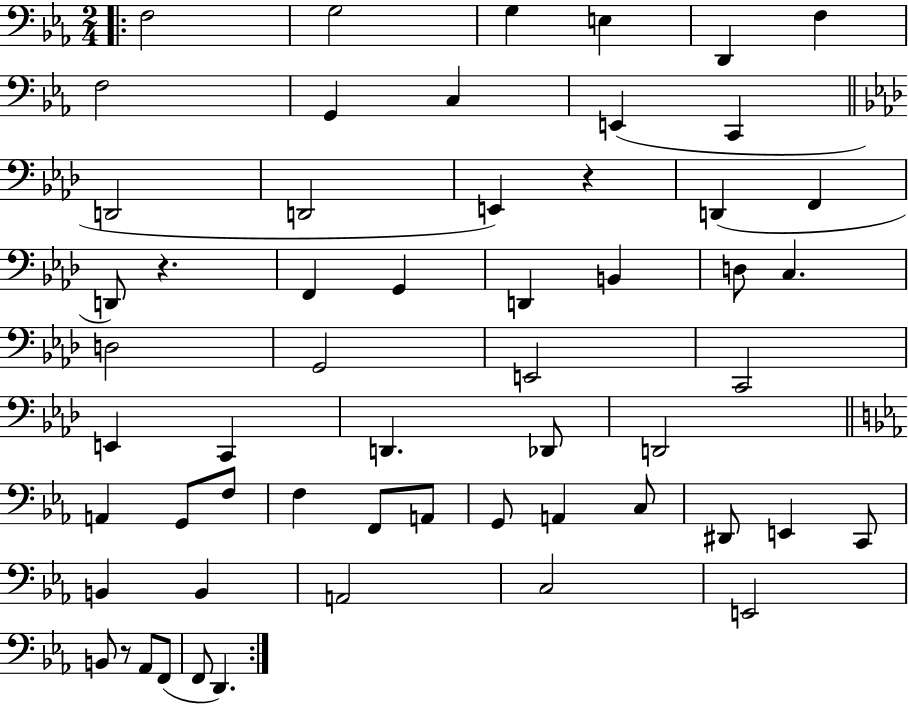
{
  \clef bass
  \numericTimeSignature
  \time 2/4
  \key ees \major
  \repeat volta 2 { \bar ".|:" f2 | g2 | g4 e4 | d,4 f4 | \break f2 | g,4 c4 | e,4( c,4 | \bar "||" \break \key f \minor d,2 | d,2 | e,4) r4 | d,4( f,4 | \break d,8) r4. | f,4 g,4 | d,4 b,4 | d8 c4. | \break d2 | g,2 | e,2 | c,2 | \break e,4 c,4 | d,4. des,8 | d,2 | \bar "||" \break \key ees \major a,4 g,8 f8 | f4 f,8 a,8 | g,8 a,4 c8 | dis,8 e,4 c,8 | \break b,4 b,4 | a,2 | c2 | e,2 | \break b,8 r8 aes,8 f,8( | f,8 d,4.) | }
}